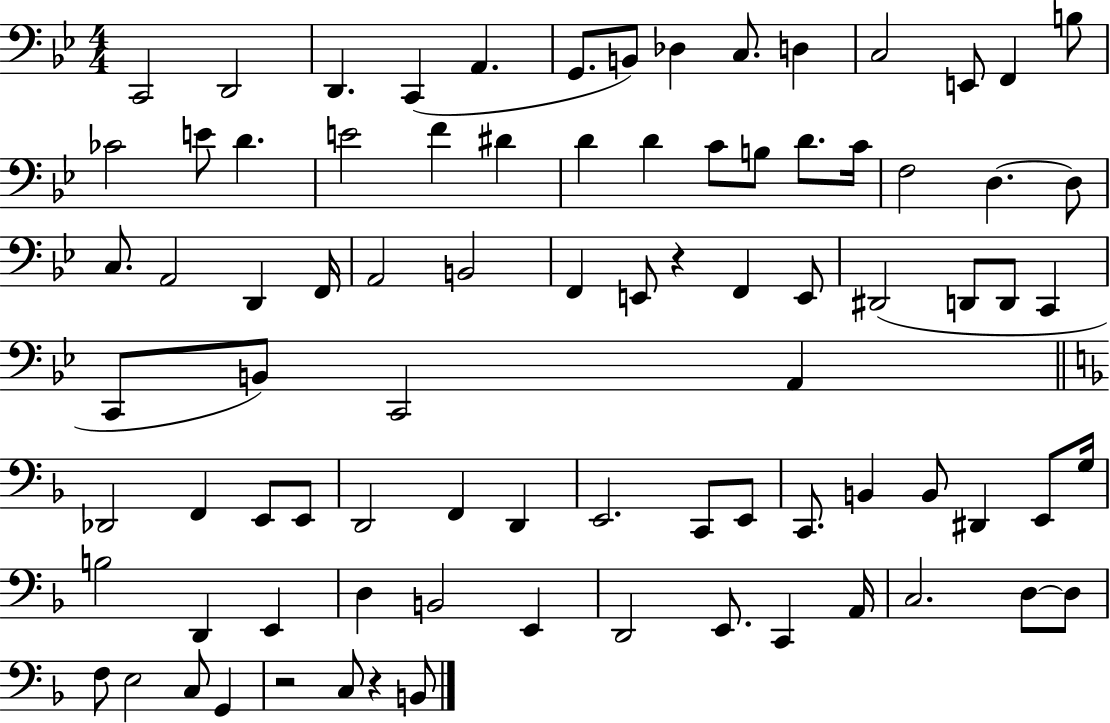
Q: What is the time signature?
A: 4/4